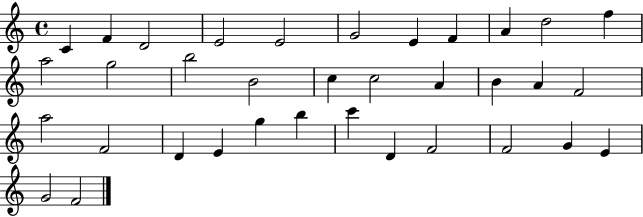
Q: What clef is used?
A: treble